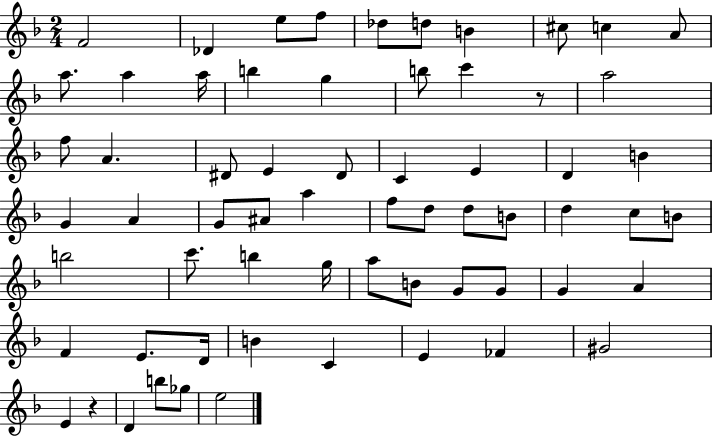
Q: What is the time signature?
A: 2/4